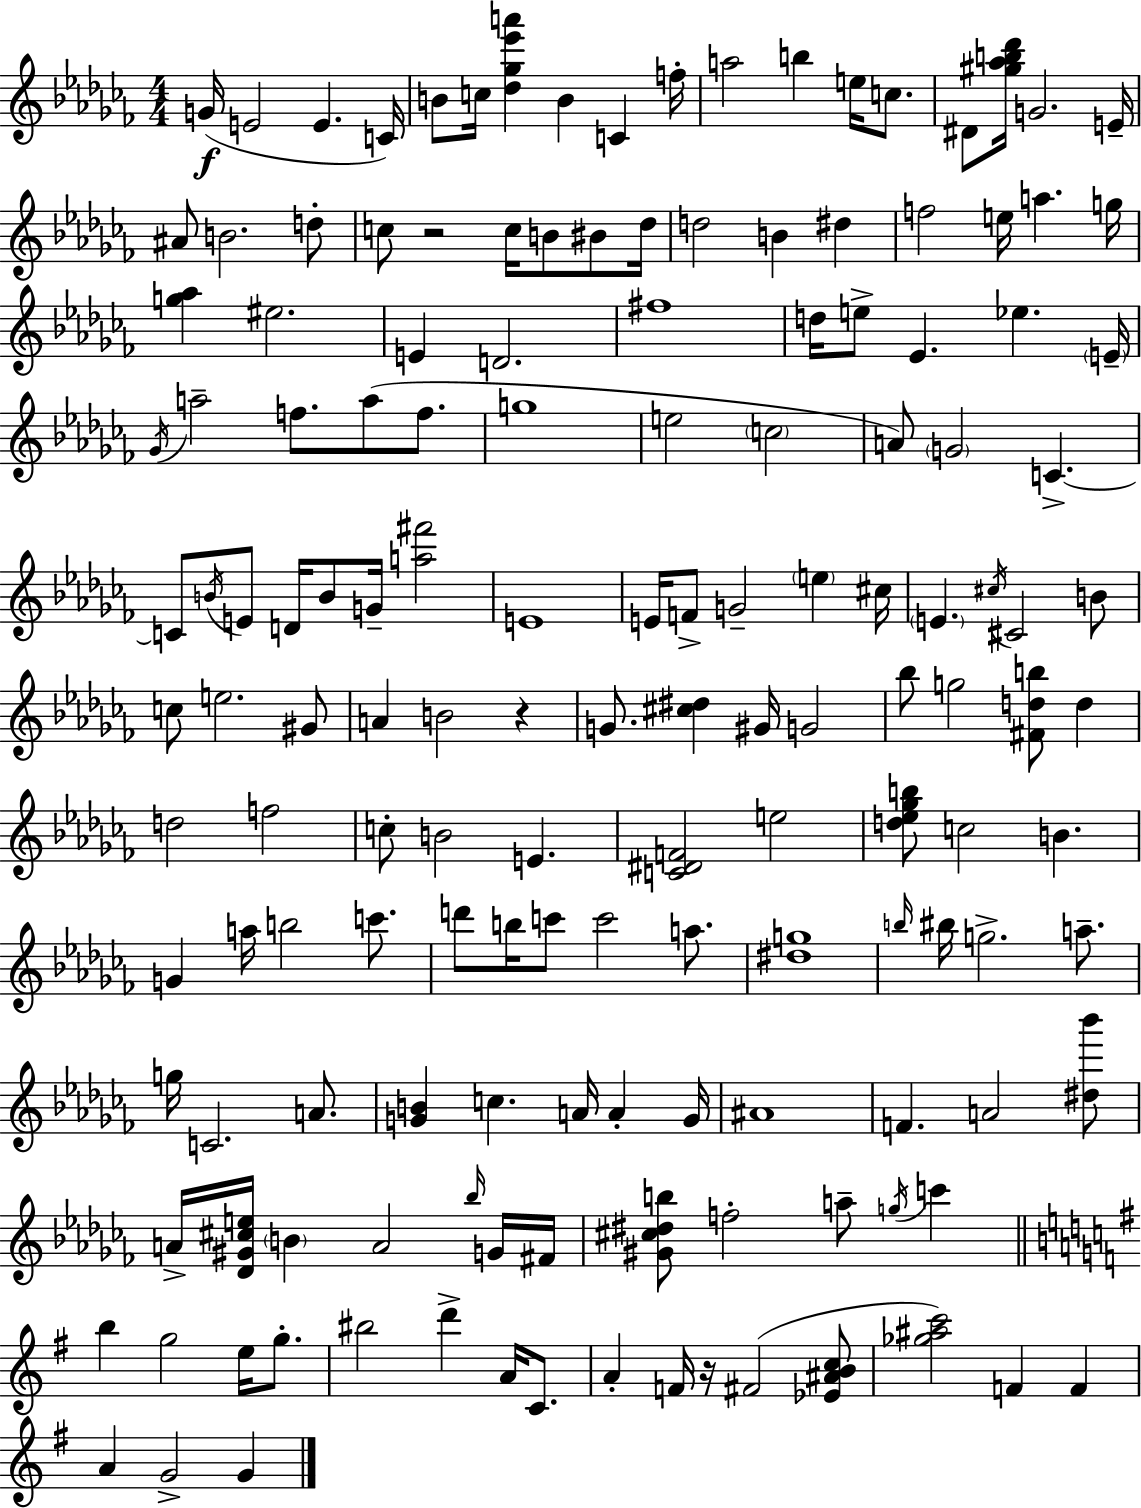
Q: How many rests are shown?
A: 3